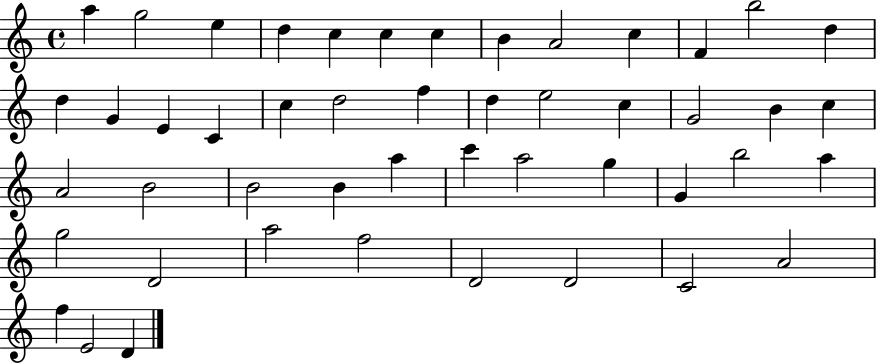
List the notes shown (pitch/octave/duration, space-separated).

A5/q G5/h E5/q D5/q C5/q C5/q C5/q B4/q A4/h C5/q F4/q B5/h D5/q D5/q G4/q E4/q C4/q C5/q D5/h F5/q D5/q E5/h C5/q G4/h B4/q C5/q A4/h B4/h B4/h B4/q A5/q C6/q A5/h G5/q G4/q B5/h A5/q G5/h D4/h A5/h F5/h D4/h D4/h C4/h A4/h F5/q E4/h D4/q